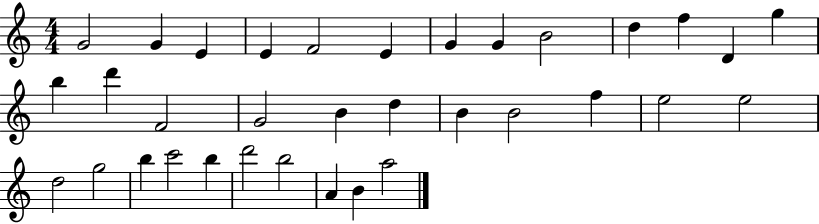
{
  \clef treble
  \numericTimeSignature
  \time 4/4
  \key c \major
  g'2 g'4 e'4 | e'4 f'2 e'4 | g'4 g'4 b'2 | d''4 f''4 d'4 g''4 | \break b''4 d'''4 f'2 | g'2 b'4 d''4 | b'4 b'2 f''4 | e''2 e''2 | \break d''2 g''2 | b''4 c'''2 b''4 | d'''2 b''2 | a'4 b'4 a''2 | \break \bar "|."
}